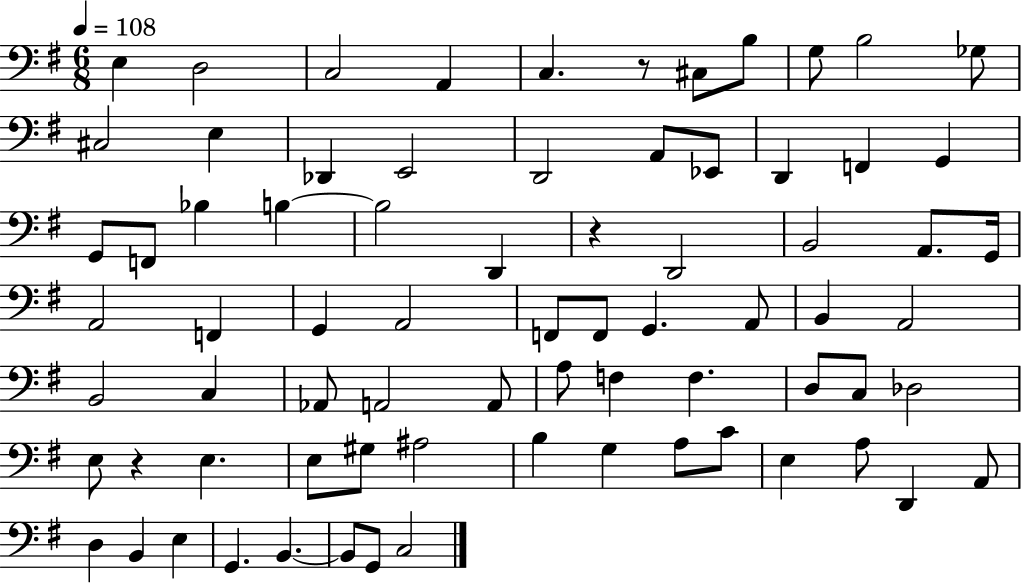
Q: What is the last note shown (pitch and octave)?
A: C3